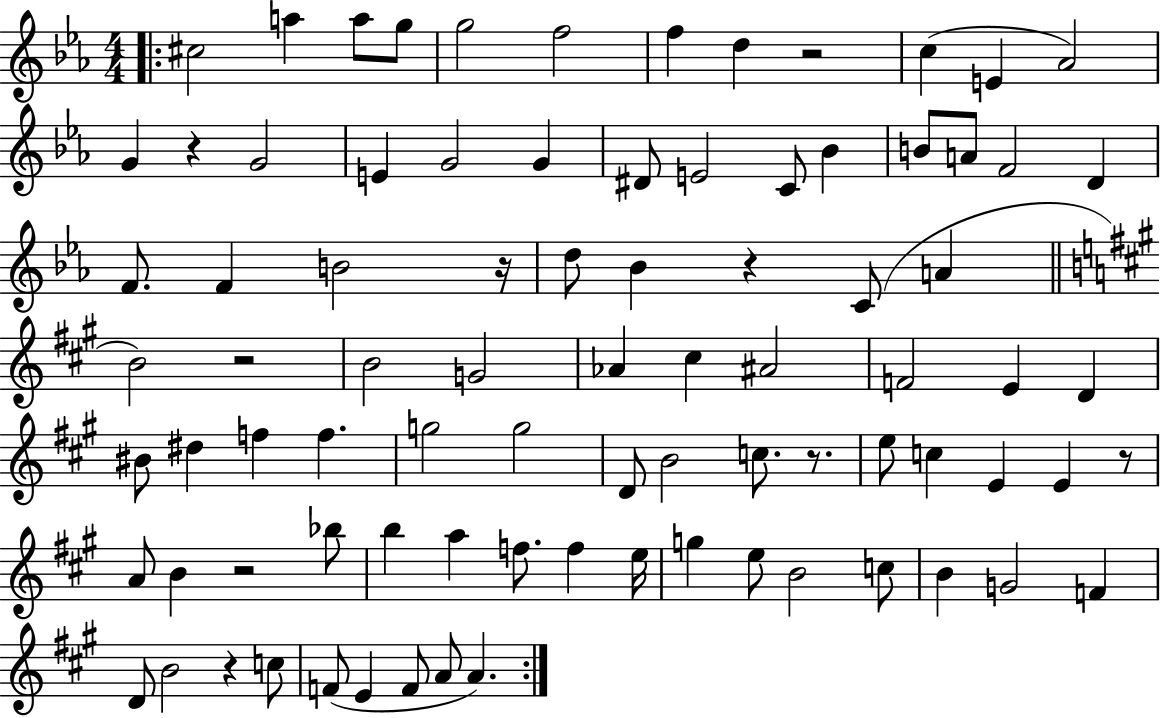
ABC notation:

X:1
T:
M:4/4
L:1/8
K:Eb
|: ^c4 =a2 =a g | g4 f4 | f2 d2 z4 | (c2 =E2 A4) |
G2 z2 G4 | =E2 G4 G2 | ^D =E4 C B2 | =B =A F4 D2 |
F3/2 F2 =B4 z/2 | d B2 z2 (C =A2 ||
K:A
B4) z4 | B4 =G4 | _A2 c2 ^A4 | =F4 E2 D2 |
^B ^d2 =f2 =f3 | =g4 =g4 | D B4 =c3/2 z3/2 | e =c2 E2 E2 z |
A B2 z4 _b | b2 a2 =f3/2 =f2 e/2 | =g2 e B4 =c | B2 =G4 =F2 |
D B4 z2 =c | (=F E2 =F A A3) :|